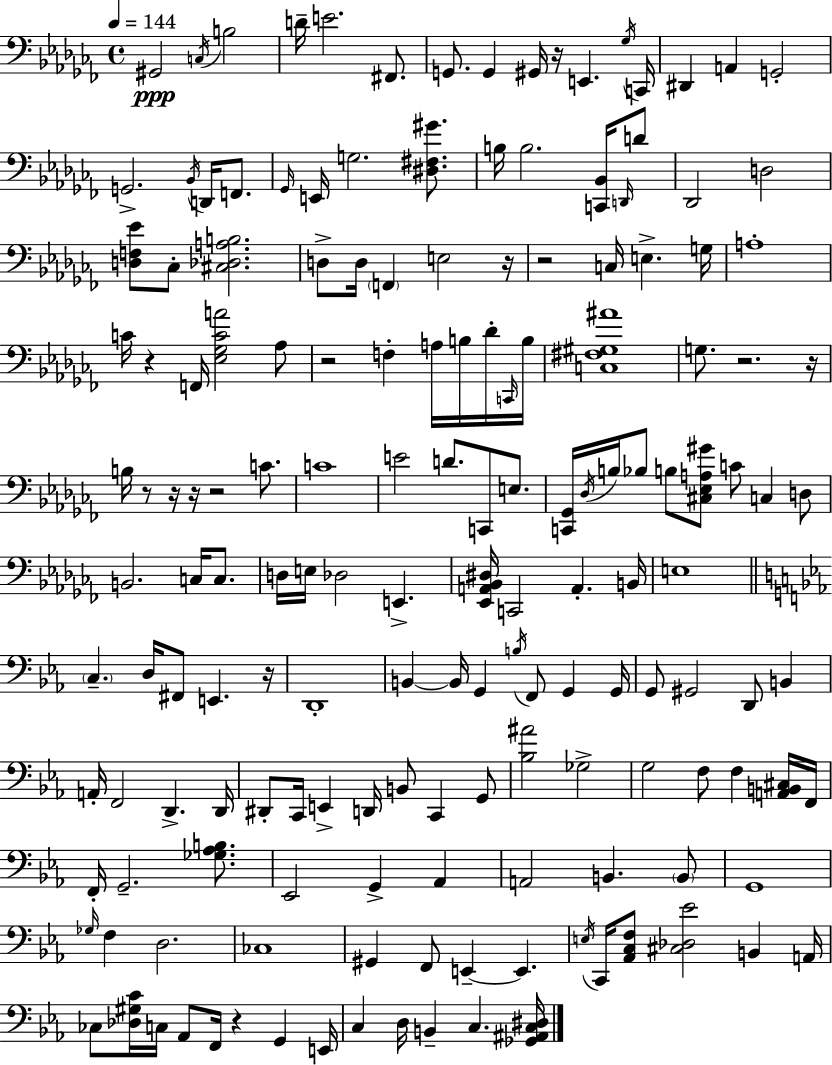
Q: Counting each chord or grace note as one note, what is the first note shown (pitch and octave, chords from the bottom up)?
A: G#2